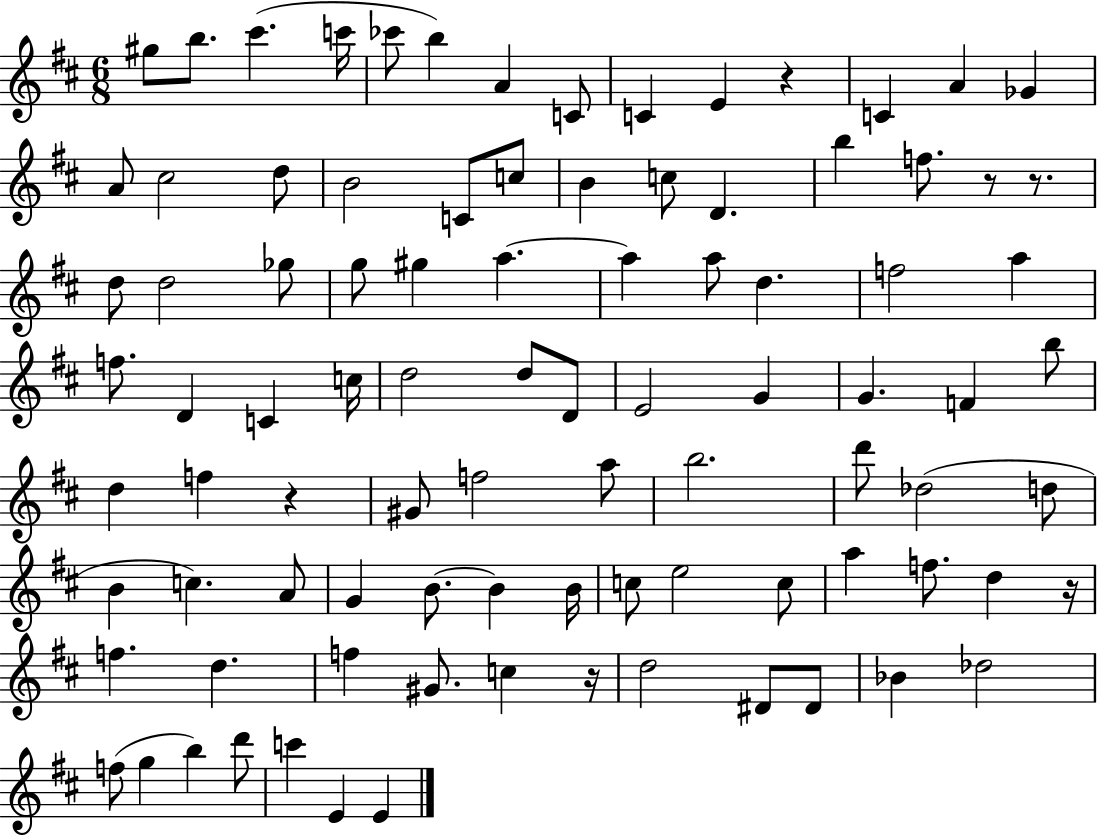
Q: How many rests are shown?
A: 6